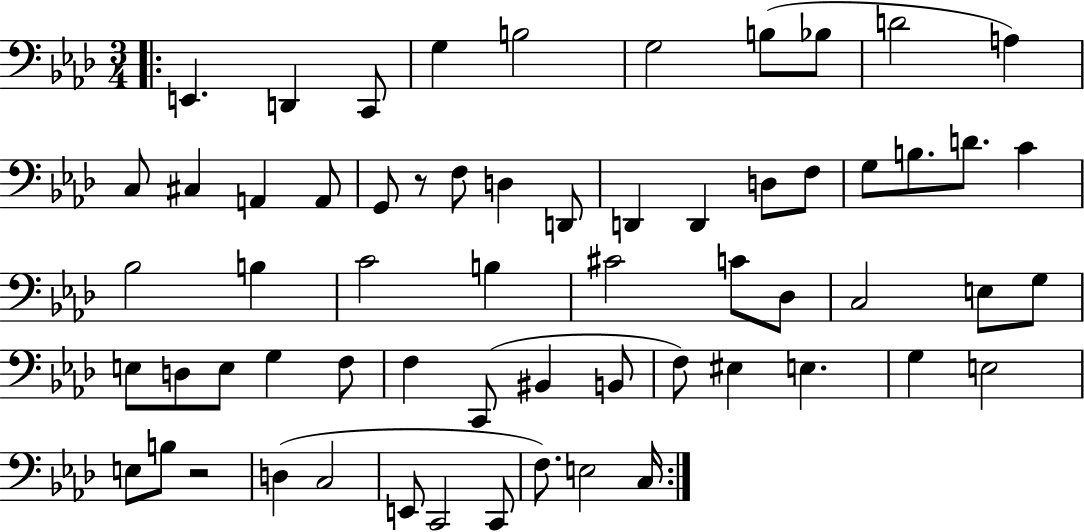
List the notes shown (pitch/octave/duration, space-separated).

E2/q. D2/q C2/e G3/q B3/h G3/h B3/e Bb3/e D4/h A3/q C3/e C#3/q A2/q A2/e G2/e R/e F3/e D3/q D2/e D2/q D2/q D3/e F3/e G3/e B3/e. D4/e. C4/q Bb3/h B3/q C4/h B3/q C#4/h C4/e Db3/e C3/h E3/e G3/e E3/e D3/e E3/e G3/q F3/e F3/q C2/e B#2/q B2/e F3/e E#3/q E3/q. G3/q E3/h E3/e B3/e R/h D3/q C3/h E2/e C2/h C2/e F3/e. E3/h C3/s